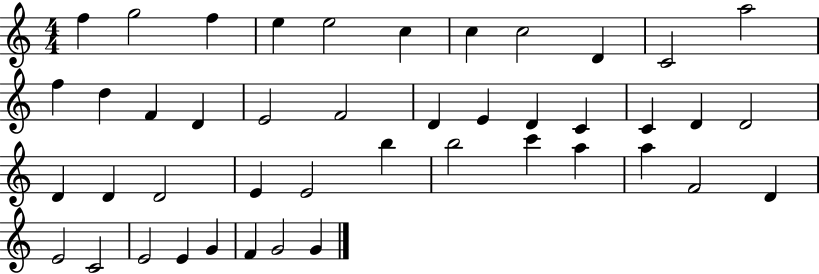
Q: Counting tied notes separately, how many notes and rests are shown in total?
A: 44